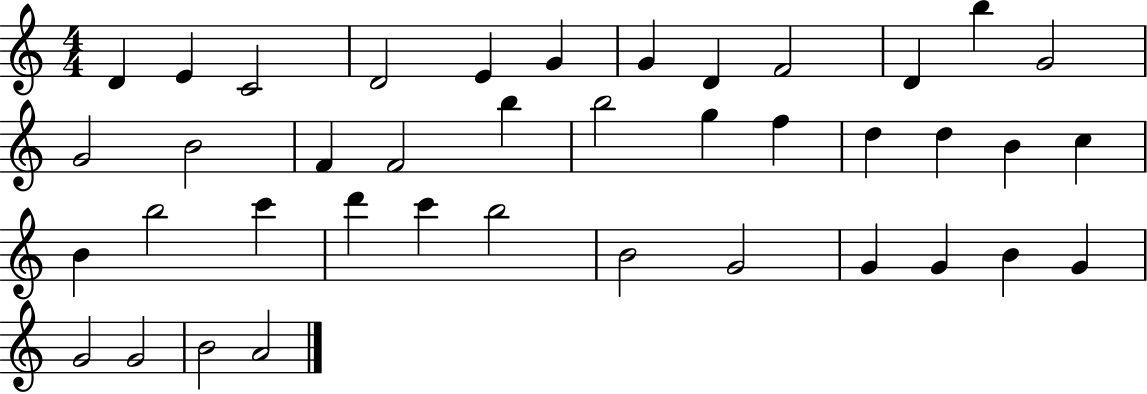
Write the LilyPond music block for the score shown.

{
  \clef treble
  \numericTimeSignature
  \time 4/4
  \key c \major
  d'4 e'4 c'2 | d'2 e'4 g'4 | g'4 d'4 f'2 | d'4 b''4 g'2 | \break g'2 b'2 | f'4 f'2 b''4 | b''2 g''4 f''4 | d''4 d''4 b'4 c''4 | \break b'4 b''2 c'''4 | d'''4 c'''4 b''2 | b'2 g'2 | g'4 g'4 b'4 g'4 | \break g'2 g'2 | b'2 a'2 | \bar "|."
}